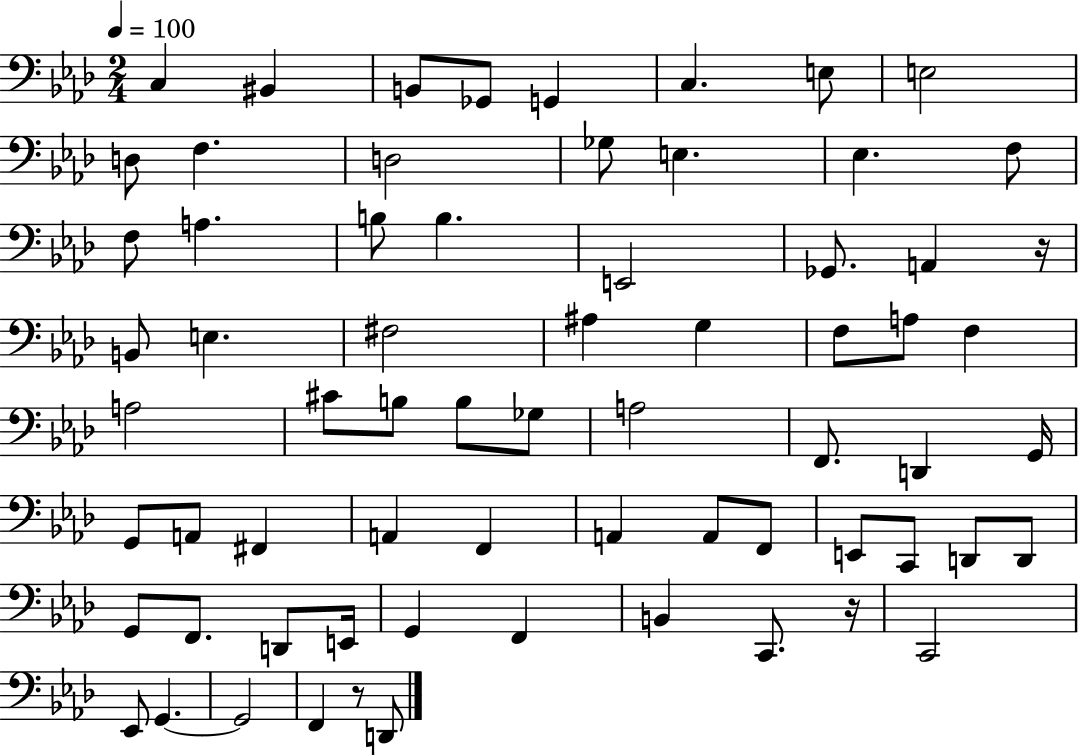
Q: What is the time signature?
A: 2/4